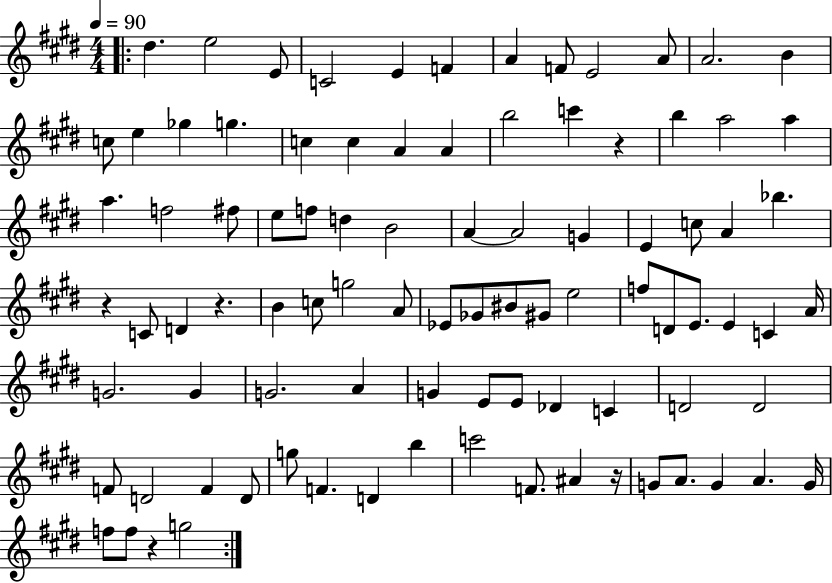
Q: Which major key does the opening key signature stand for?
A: E major